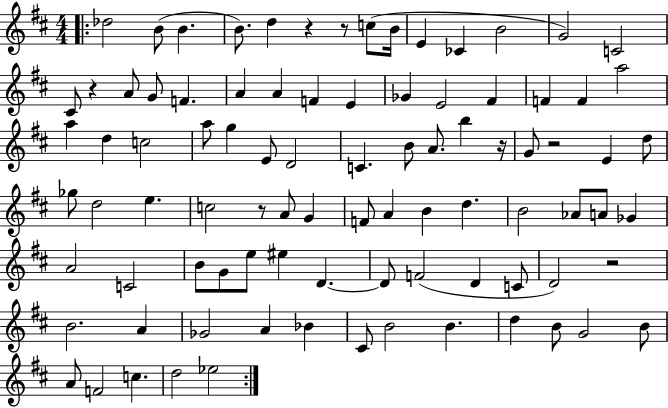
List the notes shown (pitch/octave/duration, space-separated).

Db5/h B4/e B4/q. B4/e. D5/q R/q R/e C5/e B4/s E4/q Cb4/q B4/h G4/h C4/h C#4/e R/q A4/e G4/e F4/q. A4/q A4/q F4/q E4/q Gb4/q E4/h F#4/q F4/q F4/q A5/h A5/q D5/q C5/h A5/e G5/q E4/e D4/h C4/q. B4/e A4/e. B5/q R/s G4/e R/h E4/q D5/e Gb5/e D5/h E5/q. C5/h R/e A4/e G4/q F4/e A4/q B4/q D5/q. B4/h Ab4/e A4/e Gb4/q A4/h C4/h B4/e G4/e E5/e E#5/q D4/q. D4/e F4/h D4/q C4/e D4/h R/h B4/h. A4/q Gb4/h A4/q Bb4/q C#4/e B4/h B4/q. D5/q B4/e G4/h B4/e A4/e F4/h C5/q. D5/h Eb5/h